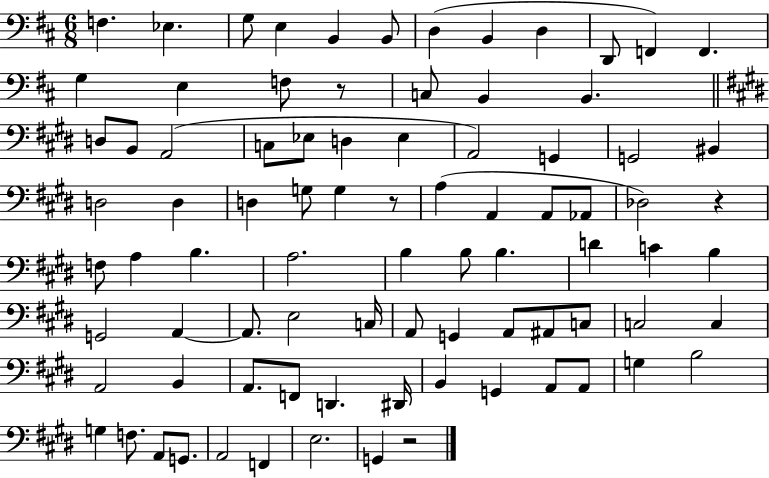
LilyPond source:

{
  \clef bass
  \numericTimeSignature
  \time 6/8
  \key d \major
  f4. ees4. | g8 e4 b,4 b,8 | d4( b,4 d4 | d,8 f,4) f,4. | \break g4 e4 f8 r8 | c8 b,4 b,4. | \bar "||" \break \key e \major d8 b,8 a,2( | c8 ees8 d4 ees4 | a,2) g,4 | g,2 bis,4 | \break d2 d4 | d4 g8 g4 r8 | a4( a,4 a,8 aes,8 | des2) r4 | \break f8 a4 b4. | a2. | b4 b8 b4. | d'4 c'4 b4 | \break g,2 a,4~ | a,8. e2 c16 | a,8 g,4 a,8 ais,8 c8 | c2 c4 | \break a,2 b,4 | a,8. f,8 d,4. dis,16 | b,4 g,4 a,8 a,8 | g4 b2 | \break g4 f8. a,8 g,8. | a,2 f,4 | e2. | g,4 r2 | \break \bar "|."
}